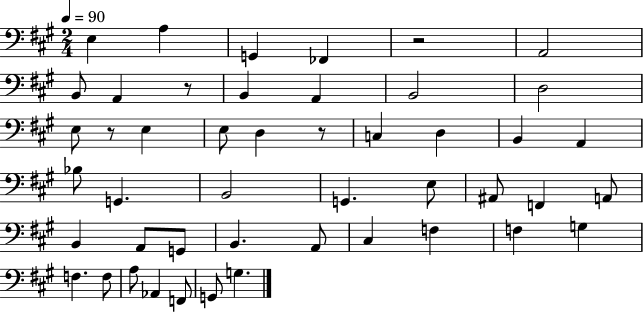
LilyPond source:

{
  \clef bass
  \numericTimeSignature
  \time 2/4
  \key a \major
  \tempo 4 = 90
  e4 a4 | g,4 fes,4 | r2 | a,2 | \break b,8 a,4 r8 | b,4 a,4 | b,2 | d2 | \break e8 r8 e4 | e8 d4 r8 | c4 d4 | b,4 a,4 | \break bes8 g,4. | b,2 | g,4. e8 | ais,8 f,4 a,8 | \break b,4 a,8 g,8 | b,4. a,8 | cis4 f4 | f4 g4 | \break f4. f8 | a8 aes,4 f,8 | g,8 g4. | \bar "|."
}